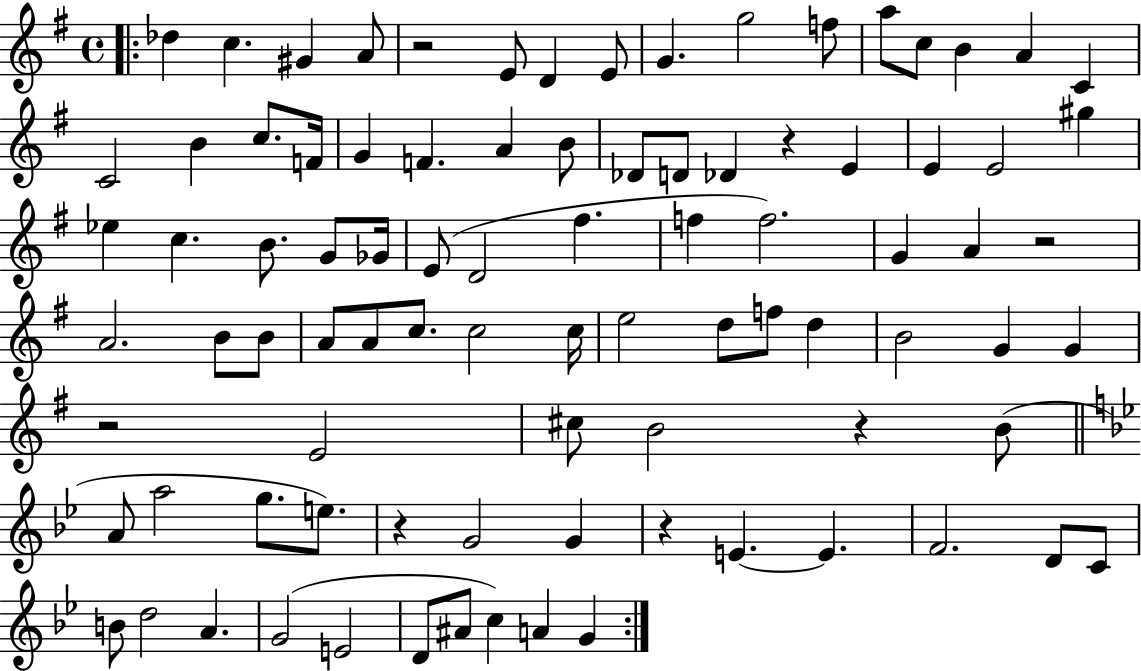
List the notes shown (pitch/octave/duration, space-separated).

Db5/q C5/q. G#4/q A4/e R/h E4/e D4/q E4/e G4/q. G5/h F5/e A5/e C5/e B4/q A4/q C4/q C4/h B4/q C5/e. F4/s G4/q F4/q. A4/q B4/e Db4/e D4/e Db4/q R/q E4/q E4/q E4/h G#5/q Eb5/q C5/q. B4/e. G4/e Gb4/s E4/e D4/h F#5/q. F5/q F5/h. G4/q A4/q R/h A4/h. B4/e B4/e A4/e A4/e C5/e. C5/h C5/s E5/h D5/e F5/e D5/q B4/h G4/q G4/q R/h E4/h C#5/e B4/h R/q B4/e A4/e A5/h G5/e. E5/e. R/q G4/h G4/q R/q E4/q. E4/q. F4/h. D4/e C4/e B4/e D5/h A4/q. G4/h E4/h D4/e A#4/e C5/q A4/q G4/q